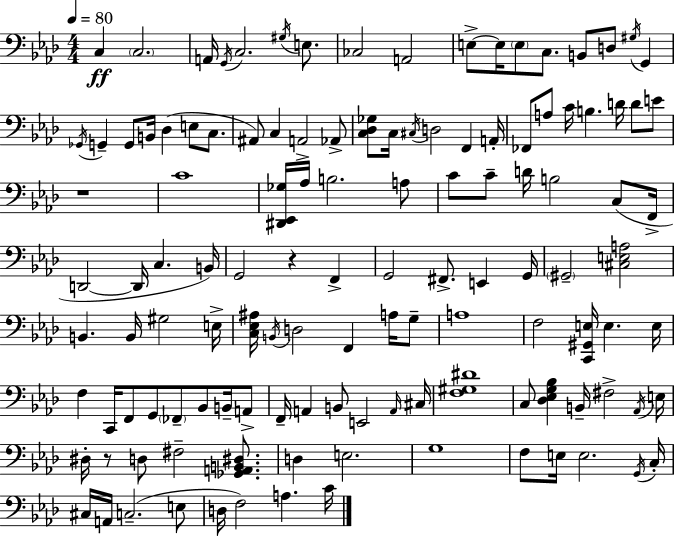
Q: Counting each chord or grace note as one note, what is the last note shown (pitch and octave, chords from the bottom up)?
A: C4